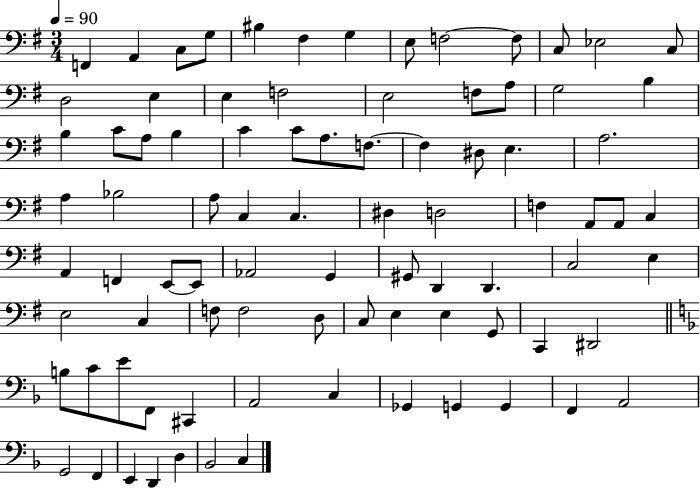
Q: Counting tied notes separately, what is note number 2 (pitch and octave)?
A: A2